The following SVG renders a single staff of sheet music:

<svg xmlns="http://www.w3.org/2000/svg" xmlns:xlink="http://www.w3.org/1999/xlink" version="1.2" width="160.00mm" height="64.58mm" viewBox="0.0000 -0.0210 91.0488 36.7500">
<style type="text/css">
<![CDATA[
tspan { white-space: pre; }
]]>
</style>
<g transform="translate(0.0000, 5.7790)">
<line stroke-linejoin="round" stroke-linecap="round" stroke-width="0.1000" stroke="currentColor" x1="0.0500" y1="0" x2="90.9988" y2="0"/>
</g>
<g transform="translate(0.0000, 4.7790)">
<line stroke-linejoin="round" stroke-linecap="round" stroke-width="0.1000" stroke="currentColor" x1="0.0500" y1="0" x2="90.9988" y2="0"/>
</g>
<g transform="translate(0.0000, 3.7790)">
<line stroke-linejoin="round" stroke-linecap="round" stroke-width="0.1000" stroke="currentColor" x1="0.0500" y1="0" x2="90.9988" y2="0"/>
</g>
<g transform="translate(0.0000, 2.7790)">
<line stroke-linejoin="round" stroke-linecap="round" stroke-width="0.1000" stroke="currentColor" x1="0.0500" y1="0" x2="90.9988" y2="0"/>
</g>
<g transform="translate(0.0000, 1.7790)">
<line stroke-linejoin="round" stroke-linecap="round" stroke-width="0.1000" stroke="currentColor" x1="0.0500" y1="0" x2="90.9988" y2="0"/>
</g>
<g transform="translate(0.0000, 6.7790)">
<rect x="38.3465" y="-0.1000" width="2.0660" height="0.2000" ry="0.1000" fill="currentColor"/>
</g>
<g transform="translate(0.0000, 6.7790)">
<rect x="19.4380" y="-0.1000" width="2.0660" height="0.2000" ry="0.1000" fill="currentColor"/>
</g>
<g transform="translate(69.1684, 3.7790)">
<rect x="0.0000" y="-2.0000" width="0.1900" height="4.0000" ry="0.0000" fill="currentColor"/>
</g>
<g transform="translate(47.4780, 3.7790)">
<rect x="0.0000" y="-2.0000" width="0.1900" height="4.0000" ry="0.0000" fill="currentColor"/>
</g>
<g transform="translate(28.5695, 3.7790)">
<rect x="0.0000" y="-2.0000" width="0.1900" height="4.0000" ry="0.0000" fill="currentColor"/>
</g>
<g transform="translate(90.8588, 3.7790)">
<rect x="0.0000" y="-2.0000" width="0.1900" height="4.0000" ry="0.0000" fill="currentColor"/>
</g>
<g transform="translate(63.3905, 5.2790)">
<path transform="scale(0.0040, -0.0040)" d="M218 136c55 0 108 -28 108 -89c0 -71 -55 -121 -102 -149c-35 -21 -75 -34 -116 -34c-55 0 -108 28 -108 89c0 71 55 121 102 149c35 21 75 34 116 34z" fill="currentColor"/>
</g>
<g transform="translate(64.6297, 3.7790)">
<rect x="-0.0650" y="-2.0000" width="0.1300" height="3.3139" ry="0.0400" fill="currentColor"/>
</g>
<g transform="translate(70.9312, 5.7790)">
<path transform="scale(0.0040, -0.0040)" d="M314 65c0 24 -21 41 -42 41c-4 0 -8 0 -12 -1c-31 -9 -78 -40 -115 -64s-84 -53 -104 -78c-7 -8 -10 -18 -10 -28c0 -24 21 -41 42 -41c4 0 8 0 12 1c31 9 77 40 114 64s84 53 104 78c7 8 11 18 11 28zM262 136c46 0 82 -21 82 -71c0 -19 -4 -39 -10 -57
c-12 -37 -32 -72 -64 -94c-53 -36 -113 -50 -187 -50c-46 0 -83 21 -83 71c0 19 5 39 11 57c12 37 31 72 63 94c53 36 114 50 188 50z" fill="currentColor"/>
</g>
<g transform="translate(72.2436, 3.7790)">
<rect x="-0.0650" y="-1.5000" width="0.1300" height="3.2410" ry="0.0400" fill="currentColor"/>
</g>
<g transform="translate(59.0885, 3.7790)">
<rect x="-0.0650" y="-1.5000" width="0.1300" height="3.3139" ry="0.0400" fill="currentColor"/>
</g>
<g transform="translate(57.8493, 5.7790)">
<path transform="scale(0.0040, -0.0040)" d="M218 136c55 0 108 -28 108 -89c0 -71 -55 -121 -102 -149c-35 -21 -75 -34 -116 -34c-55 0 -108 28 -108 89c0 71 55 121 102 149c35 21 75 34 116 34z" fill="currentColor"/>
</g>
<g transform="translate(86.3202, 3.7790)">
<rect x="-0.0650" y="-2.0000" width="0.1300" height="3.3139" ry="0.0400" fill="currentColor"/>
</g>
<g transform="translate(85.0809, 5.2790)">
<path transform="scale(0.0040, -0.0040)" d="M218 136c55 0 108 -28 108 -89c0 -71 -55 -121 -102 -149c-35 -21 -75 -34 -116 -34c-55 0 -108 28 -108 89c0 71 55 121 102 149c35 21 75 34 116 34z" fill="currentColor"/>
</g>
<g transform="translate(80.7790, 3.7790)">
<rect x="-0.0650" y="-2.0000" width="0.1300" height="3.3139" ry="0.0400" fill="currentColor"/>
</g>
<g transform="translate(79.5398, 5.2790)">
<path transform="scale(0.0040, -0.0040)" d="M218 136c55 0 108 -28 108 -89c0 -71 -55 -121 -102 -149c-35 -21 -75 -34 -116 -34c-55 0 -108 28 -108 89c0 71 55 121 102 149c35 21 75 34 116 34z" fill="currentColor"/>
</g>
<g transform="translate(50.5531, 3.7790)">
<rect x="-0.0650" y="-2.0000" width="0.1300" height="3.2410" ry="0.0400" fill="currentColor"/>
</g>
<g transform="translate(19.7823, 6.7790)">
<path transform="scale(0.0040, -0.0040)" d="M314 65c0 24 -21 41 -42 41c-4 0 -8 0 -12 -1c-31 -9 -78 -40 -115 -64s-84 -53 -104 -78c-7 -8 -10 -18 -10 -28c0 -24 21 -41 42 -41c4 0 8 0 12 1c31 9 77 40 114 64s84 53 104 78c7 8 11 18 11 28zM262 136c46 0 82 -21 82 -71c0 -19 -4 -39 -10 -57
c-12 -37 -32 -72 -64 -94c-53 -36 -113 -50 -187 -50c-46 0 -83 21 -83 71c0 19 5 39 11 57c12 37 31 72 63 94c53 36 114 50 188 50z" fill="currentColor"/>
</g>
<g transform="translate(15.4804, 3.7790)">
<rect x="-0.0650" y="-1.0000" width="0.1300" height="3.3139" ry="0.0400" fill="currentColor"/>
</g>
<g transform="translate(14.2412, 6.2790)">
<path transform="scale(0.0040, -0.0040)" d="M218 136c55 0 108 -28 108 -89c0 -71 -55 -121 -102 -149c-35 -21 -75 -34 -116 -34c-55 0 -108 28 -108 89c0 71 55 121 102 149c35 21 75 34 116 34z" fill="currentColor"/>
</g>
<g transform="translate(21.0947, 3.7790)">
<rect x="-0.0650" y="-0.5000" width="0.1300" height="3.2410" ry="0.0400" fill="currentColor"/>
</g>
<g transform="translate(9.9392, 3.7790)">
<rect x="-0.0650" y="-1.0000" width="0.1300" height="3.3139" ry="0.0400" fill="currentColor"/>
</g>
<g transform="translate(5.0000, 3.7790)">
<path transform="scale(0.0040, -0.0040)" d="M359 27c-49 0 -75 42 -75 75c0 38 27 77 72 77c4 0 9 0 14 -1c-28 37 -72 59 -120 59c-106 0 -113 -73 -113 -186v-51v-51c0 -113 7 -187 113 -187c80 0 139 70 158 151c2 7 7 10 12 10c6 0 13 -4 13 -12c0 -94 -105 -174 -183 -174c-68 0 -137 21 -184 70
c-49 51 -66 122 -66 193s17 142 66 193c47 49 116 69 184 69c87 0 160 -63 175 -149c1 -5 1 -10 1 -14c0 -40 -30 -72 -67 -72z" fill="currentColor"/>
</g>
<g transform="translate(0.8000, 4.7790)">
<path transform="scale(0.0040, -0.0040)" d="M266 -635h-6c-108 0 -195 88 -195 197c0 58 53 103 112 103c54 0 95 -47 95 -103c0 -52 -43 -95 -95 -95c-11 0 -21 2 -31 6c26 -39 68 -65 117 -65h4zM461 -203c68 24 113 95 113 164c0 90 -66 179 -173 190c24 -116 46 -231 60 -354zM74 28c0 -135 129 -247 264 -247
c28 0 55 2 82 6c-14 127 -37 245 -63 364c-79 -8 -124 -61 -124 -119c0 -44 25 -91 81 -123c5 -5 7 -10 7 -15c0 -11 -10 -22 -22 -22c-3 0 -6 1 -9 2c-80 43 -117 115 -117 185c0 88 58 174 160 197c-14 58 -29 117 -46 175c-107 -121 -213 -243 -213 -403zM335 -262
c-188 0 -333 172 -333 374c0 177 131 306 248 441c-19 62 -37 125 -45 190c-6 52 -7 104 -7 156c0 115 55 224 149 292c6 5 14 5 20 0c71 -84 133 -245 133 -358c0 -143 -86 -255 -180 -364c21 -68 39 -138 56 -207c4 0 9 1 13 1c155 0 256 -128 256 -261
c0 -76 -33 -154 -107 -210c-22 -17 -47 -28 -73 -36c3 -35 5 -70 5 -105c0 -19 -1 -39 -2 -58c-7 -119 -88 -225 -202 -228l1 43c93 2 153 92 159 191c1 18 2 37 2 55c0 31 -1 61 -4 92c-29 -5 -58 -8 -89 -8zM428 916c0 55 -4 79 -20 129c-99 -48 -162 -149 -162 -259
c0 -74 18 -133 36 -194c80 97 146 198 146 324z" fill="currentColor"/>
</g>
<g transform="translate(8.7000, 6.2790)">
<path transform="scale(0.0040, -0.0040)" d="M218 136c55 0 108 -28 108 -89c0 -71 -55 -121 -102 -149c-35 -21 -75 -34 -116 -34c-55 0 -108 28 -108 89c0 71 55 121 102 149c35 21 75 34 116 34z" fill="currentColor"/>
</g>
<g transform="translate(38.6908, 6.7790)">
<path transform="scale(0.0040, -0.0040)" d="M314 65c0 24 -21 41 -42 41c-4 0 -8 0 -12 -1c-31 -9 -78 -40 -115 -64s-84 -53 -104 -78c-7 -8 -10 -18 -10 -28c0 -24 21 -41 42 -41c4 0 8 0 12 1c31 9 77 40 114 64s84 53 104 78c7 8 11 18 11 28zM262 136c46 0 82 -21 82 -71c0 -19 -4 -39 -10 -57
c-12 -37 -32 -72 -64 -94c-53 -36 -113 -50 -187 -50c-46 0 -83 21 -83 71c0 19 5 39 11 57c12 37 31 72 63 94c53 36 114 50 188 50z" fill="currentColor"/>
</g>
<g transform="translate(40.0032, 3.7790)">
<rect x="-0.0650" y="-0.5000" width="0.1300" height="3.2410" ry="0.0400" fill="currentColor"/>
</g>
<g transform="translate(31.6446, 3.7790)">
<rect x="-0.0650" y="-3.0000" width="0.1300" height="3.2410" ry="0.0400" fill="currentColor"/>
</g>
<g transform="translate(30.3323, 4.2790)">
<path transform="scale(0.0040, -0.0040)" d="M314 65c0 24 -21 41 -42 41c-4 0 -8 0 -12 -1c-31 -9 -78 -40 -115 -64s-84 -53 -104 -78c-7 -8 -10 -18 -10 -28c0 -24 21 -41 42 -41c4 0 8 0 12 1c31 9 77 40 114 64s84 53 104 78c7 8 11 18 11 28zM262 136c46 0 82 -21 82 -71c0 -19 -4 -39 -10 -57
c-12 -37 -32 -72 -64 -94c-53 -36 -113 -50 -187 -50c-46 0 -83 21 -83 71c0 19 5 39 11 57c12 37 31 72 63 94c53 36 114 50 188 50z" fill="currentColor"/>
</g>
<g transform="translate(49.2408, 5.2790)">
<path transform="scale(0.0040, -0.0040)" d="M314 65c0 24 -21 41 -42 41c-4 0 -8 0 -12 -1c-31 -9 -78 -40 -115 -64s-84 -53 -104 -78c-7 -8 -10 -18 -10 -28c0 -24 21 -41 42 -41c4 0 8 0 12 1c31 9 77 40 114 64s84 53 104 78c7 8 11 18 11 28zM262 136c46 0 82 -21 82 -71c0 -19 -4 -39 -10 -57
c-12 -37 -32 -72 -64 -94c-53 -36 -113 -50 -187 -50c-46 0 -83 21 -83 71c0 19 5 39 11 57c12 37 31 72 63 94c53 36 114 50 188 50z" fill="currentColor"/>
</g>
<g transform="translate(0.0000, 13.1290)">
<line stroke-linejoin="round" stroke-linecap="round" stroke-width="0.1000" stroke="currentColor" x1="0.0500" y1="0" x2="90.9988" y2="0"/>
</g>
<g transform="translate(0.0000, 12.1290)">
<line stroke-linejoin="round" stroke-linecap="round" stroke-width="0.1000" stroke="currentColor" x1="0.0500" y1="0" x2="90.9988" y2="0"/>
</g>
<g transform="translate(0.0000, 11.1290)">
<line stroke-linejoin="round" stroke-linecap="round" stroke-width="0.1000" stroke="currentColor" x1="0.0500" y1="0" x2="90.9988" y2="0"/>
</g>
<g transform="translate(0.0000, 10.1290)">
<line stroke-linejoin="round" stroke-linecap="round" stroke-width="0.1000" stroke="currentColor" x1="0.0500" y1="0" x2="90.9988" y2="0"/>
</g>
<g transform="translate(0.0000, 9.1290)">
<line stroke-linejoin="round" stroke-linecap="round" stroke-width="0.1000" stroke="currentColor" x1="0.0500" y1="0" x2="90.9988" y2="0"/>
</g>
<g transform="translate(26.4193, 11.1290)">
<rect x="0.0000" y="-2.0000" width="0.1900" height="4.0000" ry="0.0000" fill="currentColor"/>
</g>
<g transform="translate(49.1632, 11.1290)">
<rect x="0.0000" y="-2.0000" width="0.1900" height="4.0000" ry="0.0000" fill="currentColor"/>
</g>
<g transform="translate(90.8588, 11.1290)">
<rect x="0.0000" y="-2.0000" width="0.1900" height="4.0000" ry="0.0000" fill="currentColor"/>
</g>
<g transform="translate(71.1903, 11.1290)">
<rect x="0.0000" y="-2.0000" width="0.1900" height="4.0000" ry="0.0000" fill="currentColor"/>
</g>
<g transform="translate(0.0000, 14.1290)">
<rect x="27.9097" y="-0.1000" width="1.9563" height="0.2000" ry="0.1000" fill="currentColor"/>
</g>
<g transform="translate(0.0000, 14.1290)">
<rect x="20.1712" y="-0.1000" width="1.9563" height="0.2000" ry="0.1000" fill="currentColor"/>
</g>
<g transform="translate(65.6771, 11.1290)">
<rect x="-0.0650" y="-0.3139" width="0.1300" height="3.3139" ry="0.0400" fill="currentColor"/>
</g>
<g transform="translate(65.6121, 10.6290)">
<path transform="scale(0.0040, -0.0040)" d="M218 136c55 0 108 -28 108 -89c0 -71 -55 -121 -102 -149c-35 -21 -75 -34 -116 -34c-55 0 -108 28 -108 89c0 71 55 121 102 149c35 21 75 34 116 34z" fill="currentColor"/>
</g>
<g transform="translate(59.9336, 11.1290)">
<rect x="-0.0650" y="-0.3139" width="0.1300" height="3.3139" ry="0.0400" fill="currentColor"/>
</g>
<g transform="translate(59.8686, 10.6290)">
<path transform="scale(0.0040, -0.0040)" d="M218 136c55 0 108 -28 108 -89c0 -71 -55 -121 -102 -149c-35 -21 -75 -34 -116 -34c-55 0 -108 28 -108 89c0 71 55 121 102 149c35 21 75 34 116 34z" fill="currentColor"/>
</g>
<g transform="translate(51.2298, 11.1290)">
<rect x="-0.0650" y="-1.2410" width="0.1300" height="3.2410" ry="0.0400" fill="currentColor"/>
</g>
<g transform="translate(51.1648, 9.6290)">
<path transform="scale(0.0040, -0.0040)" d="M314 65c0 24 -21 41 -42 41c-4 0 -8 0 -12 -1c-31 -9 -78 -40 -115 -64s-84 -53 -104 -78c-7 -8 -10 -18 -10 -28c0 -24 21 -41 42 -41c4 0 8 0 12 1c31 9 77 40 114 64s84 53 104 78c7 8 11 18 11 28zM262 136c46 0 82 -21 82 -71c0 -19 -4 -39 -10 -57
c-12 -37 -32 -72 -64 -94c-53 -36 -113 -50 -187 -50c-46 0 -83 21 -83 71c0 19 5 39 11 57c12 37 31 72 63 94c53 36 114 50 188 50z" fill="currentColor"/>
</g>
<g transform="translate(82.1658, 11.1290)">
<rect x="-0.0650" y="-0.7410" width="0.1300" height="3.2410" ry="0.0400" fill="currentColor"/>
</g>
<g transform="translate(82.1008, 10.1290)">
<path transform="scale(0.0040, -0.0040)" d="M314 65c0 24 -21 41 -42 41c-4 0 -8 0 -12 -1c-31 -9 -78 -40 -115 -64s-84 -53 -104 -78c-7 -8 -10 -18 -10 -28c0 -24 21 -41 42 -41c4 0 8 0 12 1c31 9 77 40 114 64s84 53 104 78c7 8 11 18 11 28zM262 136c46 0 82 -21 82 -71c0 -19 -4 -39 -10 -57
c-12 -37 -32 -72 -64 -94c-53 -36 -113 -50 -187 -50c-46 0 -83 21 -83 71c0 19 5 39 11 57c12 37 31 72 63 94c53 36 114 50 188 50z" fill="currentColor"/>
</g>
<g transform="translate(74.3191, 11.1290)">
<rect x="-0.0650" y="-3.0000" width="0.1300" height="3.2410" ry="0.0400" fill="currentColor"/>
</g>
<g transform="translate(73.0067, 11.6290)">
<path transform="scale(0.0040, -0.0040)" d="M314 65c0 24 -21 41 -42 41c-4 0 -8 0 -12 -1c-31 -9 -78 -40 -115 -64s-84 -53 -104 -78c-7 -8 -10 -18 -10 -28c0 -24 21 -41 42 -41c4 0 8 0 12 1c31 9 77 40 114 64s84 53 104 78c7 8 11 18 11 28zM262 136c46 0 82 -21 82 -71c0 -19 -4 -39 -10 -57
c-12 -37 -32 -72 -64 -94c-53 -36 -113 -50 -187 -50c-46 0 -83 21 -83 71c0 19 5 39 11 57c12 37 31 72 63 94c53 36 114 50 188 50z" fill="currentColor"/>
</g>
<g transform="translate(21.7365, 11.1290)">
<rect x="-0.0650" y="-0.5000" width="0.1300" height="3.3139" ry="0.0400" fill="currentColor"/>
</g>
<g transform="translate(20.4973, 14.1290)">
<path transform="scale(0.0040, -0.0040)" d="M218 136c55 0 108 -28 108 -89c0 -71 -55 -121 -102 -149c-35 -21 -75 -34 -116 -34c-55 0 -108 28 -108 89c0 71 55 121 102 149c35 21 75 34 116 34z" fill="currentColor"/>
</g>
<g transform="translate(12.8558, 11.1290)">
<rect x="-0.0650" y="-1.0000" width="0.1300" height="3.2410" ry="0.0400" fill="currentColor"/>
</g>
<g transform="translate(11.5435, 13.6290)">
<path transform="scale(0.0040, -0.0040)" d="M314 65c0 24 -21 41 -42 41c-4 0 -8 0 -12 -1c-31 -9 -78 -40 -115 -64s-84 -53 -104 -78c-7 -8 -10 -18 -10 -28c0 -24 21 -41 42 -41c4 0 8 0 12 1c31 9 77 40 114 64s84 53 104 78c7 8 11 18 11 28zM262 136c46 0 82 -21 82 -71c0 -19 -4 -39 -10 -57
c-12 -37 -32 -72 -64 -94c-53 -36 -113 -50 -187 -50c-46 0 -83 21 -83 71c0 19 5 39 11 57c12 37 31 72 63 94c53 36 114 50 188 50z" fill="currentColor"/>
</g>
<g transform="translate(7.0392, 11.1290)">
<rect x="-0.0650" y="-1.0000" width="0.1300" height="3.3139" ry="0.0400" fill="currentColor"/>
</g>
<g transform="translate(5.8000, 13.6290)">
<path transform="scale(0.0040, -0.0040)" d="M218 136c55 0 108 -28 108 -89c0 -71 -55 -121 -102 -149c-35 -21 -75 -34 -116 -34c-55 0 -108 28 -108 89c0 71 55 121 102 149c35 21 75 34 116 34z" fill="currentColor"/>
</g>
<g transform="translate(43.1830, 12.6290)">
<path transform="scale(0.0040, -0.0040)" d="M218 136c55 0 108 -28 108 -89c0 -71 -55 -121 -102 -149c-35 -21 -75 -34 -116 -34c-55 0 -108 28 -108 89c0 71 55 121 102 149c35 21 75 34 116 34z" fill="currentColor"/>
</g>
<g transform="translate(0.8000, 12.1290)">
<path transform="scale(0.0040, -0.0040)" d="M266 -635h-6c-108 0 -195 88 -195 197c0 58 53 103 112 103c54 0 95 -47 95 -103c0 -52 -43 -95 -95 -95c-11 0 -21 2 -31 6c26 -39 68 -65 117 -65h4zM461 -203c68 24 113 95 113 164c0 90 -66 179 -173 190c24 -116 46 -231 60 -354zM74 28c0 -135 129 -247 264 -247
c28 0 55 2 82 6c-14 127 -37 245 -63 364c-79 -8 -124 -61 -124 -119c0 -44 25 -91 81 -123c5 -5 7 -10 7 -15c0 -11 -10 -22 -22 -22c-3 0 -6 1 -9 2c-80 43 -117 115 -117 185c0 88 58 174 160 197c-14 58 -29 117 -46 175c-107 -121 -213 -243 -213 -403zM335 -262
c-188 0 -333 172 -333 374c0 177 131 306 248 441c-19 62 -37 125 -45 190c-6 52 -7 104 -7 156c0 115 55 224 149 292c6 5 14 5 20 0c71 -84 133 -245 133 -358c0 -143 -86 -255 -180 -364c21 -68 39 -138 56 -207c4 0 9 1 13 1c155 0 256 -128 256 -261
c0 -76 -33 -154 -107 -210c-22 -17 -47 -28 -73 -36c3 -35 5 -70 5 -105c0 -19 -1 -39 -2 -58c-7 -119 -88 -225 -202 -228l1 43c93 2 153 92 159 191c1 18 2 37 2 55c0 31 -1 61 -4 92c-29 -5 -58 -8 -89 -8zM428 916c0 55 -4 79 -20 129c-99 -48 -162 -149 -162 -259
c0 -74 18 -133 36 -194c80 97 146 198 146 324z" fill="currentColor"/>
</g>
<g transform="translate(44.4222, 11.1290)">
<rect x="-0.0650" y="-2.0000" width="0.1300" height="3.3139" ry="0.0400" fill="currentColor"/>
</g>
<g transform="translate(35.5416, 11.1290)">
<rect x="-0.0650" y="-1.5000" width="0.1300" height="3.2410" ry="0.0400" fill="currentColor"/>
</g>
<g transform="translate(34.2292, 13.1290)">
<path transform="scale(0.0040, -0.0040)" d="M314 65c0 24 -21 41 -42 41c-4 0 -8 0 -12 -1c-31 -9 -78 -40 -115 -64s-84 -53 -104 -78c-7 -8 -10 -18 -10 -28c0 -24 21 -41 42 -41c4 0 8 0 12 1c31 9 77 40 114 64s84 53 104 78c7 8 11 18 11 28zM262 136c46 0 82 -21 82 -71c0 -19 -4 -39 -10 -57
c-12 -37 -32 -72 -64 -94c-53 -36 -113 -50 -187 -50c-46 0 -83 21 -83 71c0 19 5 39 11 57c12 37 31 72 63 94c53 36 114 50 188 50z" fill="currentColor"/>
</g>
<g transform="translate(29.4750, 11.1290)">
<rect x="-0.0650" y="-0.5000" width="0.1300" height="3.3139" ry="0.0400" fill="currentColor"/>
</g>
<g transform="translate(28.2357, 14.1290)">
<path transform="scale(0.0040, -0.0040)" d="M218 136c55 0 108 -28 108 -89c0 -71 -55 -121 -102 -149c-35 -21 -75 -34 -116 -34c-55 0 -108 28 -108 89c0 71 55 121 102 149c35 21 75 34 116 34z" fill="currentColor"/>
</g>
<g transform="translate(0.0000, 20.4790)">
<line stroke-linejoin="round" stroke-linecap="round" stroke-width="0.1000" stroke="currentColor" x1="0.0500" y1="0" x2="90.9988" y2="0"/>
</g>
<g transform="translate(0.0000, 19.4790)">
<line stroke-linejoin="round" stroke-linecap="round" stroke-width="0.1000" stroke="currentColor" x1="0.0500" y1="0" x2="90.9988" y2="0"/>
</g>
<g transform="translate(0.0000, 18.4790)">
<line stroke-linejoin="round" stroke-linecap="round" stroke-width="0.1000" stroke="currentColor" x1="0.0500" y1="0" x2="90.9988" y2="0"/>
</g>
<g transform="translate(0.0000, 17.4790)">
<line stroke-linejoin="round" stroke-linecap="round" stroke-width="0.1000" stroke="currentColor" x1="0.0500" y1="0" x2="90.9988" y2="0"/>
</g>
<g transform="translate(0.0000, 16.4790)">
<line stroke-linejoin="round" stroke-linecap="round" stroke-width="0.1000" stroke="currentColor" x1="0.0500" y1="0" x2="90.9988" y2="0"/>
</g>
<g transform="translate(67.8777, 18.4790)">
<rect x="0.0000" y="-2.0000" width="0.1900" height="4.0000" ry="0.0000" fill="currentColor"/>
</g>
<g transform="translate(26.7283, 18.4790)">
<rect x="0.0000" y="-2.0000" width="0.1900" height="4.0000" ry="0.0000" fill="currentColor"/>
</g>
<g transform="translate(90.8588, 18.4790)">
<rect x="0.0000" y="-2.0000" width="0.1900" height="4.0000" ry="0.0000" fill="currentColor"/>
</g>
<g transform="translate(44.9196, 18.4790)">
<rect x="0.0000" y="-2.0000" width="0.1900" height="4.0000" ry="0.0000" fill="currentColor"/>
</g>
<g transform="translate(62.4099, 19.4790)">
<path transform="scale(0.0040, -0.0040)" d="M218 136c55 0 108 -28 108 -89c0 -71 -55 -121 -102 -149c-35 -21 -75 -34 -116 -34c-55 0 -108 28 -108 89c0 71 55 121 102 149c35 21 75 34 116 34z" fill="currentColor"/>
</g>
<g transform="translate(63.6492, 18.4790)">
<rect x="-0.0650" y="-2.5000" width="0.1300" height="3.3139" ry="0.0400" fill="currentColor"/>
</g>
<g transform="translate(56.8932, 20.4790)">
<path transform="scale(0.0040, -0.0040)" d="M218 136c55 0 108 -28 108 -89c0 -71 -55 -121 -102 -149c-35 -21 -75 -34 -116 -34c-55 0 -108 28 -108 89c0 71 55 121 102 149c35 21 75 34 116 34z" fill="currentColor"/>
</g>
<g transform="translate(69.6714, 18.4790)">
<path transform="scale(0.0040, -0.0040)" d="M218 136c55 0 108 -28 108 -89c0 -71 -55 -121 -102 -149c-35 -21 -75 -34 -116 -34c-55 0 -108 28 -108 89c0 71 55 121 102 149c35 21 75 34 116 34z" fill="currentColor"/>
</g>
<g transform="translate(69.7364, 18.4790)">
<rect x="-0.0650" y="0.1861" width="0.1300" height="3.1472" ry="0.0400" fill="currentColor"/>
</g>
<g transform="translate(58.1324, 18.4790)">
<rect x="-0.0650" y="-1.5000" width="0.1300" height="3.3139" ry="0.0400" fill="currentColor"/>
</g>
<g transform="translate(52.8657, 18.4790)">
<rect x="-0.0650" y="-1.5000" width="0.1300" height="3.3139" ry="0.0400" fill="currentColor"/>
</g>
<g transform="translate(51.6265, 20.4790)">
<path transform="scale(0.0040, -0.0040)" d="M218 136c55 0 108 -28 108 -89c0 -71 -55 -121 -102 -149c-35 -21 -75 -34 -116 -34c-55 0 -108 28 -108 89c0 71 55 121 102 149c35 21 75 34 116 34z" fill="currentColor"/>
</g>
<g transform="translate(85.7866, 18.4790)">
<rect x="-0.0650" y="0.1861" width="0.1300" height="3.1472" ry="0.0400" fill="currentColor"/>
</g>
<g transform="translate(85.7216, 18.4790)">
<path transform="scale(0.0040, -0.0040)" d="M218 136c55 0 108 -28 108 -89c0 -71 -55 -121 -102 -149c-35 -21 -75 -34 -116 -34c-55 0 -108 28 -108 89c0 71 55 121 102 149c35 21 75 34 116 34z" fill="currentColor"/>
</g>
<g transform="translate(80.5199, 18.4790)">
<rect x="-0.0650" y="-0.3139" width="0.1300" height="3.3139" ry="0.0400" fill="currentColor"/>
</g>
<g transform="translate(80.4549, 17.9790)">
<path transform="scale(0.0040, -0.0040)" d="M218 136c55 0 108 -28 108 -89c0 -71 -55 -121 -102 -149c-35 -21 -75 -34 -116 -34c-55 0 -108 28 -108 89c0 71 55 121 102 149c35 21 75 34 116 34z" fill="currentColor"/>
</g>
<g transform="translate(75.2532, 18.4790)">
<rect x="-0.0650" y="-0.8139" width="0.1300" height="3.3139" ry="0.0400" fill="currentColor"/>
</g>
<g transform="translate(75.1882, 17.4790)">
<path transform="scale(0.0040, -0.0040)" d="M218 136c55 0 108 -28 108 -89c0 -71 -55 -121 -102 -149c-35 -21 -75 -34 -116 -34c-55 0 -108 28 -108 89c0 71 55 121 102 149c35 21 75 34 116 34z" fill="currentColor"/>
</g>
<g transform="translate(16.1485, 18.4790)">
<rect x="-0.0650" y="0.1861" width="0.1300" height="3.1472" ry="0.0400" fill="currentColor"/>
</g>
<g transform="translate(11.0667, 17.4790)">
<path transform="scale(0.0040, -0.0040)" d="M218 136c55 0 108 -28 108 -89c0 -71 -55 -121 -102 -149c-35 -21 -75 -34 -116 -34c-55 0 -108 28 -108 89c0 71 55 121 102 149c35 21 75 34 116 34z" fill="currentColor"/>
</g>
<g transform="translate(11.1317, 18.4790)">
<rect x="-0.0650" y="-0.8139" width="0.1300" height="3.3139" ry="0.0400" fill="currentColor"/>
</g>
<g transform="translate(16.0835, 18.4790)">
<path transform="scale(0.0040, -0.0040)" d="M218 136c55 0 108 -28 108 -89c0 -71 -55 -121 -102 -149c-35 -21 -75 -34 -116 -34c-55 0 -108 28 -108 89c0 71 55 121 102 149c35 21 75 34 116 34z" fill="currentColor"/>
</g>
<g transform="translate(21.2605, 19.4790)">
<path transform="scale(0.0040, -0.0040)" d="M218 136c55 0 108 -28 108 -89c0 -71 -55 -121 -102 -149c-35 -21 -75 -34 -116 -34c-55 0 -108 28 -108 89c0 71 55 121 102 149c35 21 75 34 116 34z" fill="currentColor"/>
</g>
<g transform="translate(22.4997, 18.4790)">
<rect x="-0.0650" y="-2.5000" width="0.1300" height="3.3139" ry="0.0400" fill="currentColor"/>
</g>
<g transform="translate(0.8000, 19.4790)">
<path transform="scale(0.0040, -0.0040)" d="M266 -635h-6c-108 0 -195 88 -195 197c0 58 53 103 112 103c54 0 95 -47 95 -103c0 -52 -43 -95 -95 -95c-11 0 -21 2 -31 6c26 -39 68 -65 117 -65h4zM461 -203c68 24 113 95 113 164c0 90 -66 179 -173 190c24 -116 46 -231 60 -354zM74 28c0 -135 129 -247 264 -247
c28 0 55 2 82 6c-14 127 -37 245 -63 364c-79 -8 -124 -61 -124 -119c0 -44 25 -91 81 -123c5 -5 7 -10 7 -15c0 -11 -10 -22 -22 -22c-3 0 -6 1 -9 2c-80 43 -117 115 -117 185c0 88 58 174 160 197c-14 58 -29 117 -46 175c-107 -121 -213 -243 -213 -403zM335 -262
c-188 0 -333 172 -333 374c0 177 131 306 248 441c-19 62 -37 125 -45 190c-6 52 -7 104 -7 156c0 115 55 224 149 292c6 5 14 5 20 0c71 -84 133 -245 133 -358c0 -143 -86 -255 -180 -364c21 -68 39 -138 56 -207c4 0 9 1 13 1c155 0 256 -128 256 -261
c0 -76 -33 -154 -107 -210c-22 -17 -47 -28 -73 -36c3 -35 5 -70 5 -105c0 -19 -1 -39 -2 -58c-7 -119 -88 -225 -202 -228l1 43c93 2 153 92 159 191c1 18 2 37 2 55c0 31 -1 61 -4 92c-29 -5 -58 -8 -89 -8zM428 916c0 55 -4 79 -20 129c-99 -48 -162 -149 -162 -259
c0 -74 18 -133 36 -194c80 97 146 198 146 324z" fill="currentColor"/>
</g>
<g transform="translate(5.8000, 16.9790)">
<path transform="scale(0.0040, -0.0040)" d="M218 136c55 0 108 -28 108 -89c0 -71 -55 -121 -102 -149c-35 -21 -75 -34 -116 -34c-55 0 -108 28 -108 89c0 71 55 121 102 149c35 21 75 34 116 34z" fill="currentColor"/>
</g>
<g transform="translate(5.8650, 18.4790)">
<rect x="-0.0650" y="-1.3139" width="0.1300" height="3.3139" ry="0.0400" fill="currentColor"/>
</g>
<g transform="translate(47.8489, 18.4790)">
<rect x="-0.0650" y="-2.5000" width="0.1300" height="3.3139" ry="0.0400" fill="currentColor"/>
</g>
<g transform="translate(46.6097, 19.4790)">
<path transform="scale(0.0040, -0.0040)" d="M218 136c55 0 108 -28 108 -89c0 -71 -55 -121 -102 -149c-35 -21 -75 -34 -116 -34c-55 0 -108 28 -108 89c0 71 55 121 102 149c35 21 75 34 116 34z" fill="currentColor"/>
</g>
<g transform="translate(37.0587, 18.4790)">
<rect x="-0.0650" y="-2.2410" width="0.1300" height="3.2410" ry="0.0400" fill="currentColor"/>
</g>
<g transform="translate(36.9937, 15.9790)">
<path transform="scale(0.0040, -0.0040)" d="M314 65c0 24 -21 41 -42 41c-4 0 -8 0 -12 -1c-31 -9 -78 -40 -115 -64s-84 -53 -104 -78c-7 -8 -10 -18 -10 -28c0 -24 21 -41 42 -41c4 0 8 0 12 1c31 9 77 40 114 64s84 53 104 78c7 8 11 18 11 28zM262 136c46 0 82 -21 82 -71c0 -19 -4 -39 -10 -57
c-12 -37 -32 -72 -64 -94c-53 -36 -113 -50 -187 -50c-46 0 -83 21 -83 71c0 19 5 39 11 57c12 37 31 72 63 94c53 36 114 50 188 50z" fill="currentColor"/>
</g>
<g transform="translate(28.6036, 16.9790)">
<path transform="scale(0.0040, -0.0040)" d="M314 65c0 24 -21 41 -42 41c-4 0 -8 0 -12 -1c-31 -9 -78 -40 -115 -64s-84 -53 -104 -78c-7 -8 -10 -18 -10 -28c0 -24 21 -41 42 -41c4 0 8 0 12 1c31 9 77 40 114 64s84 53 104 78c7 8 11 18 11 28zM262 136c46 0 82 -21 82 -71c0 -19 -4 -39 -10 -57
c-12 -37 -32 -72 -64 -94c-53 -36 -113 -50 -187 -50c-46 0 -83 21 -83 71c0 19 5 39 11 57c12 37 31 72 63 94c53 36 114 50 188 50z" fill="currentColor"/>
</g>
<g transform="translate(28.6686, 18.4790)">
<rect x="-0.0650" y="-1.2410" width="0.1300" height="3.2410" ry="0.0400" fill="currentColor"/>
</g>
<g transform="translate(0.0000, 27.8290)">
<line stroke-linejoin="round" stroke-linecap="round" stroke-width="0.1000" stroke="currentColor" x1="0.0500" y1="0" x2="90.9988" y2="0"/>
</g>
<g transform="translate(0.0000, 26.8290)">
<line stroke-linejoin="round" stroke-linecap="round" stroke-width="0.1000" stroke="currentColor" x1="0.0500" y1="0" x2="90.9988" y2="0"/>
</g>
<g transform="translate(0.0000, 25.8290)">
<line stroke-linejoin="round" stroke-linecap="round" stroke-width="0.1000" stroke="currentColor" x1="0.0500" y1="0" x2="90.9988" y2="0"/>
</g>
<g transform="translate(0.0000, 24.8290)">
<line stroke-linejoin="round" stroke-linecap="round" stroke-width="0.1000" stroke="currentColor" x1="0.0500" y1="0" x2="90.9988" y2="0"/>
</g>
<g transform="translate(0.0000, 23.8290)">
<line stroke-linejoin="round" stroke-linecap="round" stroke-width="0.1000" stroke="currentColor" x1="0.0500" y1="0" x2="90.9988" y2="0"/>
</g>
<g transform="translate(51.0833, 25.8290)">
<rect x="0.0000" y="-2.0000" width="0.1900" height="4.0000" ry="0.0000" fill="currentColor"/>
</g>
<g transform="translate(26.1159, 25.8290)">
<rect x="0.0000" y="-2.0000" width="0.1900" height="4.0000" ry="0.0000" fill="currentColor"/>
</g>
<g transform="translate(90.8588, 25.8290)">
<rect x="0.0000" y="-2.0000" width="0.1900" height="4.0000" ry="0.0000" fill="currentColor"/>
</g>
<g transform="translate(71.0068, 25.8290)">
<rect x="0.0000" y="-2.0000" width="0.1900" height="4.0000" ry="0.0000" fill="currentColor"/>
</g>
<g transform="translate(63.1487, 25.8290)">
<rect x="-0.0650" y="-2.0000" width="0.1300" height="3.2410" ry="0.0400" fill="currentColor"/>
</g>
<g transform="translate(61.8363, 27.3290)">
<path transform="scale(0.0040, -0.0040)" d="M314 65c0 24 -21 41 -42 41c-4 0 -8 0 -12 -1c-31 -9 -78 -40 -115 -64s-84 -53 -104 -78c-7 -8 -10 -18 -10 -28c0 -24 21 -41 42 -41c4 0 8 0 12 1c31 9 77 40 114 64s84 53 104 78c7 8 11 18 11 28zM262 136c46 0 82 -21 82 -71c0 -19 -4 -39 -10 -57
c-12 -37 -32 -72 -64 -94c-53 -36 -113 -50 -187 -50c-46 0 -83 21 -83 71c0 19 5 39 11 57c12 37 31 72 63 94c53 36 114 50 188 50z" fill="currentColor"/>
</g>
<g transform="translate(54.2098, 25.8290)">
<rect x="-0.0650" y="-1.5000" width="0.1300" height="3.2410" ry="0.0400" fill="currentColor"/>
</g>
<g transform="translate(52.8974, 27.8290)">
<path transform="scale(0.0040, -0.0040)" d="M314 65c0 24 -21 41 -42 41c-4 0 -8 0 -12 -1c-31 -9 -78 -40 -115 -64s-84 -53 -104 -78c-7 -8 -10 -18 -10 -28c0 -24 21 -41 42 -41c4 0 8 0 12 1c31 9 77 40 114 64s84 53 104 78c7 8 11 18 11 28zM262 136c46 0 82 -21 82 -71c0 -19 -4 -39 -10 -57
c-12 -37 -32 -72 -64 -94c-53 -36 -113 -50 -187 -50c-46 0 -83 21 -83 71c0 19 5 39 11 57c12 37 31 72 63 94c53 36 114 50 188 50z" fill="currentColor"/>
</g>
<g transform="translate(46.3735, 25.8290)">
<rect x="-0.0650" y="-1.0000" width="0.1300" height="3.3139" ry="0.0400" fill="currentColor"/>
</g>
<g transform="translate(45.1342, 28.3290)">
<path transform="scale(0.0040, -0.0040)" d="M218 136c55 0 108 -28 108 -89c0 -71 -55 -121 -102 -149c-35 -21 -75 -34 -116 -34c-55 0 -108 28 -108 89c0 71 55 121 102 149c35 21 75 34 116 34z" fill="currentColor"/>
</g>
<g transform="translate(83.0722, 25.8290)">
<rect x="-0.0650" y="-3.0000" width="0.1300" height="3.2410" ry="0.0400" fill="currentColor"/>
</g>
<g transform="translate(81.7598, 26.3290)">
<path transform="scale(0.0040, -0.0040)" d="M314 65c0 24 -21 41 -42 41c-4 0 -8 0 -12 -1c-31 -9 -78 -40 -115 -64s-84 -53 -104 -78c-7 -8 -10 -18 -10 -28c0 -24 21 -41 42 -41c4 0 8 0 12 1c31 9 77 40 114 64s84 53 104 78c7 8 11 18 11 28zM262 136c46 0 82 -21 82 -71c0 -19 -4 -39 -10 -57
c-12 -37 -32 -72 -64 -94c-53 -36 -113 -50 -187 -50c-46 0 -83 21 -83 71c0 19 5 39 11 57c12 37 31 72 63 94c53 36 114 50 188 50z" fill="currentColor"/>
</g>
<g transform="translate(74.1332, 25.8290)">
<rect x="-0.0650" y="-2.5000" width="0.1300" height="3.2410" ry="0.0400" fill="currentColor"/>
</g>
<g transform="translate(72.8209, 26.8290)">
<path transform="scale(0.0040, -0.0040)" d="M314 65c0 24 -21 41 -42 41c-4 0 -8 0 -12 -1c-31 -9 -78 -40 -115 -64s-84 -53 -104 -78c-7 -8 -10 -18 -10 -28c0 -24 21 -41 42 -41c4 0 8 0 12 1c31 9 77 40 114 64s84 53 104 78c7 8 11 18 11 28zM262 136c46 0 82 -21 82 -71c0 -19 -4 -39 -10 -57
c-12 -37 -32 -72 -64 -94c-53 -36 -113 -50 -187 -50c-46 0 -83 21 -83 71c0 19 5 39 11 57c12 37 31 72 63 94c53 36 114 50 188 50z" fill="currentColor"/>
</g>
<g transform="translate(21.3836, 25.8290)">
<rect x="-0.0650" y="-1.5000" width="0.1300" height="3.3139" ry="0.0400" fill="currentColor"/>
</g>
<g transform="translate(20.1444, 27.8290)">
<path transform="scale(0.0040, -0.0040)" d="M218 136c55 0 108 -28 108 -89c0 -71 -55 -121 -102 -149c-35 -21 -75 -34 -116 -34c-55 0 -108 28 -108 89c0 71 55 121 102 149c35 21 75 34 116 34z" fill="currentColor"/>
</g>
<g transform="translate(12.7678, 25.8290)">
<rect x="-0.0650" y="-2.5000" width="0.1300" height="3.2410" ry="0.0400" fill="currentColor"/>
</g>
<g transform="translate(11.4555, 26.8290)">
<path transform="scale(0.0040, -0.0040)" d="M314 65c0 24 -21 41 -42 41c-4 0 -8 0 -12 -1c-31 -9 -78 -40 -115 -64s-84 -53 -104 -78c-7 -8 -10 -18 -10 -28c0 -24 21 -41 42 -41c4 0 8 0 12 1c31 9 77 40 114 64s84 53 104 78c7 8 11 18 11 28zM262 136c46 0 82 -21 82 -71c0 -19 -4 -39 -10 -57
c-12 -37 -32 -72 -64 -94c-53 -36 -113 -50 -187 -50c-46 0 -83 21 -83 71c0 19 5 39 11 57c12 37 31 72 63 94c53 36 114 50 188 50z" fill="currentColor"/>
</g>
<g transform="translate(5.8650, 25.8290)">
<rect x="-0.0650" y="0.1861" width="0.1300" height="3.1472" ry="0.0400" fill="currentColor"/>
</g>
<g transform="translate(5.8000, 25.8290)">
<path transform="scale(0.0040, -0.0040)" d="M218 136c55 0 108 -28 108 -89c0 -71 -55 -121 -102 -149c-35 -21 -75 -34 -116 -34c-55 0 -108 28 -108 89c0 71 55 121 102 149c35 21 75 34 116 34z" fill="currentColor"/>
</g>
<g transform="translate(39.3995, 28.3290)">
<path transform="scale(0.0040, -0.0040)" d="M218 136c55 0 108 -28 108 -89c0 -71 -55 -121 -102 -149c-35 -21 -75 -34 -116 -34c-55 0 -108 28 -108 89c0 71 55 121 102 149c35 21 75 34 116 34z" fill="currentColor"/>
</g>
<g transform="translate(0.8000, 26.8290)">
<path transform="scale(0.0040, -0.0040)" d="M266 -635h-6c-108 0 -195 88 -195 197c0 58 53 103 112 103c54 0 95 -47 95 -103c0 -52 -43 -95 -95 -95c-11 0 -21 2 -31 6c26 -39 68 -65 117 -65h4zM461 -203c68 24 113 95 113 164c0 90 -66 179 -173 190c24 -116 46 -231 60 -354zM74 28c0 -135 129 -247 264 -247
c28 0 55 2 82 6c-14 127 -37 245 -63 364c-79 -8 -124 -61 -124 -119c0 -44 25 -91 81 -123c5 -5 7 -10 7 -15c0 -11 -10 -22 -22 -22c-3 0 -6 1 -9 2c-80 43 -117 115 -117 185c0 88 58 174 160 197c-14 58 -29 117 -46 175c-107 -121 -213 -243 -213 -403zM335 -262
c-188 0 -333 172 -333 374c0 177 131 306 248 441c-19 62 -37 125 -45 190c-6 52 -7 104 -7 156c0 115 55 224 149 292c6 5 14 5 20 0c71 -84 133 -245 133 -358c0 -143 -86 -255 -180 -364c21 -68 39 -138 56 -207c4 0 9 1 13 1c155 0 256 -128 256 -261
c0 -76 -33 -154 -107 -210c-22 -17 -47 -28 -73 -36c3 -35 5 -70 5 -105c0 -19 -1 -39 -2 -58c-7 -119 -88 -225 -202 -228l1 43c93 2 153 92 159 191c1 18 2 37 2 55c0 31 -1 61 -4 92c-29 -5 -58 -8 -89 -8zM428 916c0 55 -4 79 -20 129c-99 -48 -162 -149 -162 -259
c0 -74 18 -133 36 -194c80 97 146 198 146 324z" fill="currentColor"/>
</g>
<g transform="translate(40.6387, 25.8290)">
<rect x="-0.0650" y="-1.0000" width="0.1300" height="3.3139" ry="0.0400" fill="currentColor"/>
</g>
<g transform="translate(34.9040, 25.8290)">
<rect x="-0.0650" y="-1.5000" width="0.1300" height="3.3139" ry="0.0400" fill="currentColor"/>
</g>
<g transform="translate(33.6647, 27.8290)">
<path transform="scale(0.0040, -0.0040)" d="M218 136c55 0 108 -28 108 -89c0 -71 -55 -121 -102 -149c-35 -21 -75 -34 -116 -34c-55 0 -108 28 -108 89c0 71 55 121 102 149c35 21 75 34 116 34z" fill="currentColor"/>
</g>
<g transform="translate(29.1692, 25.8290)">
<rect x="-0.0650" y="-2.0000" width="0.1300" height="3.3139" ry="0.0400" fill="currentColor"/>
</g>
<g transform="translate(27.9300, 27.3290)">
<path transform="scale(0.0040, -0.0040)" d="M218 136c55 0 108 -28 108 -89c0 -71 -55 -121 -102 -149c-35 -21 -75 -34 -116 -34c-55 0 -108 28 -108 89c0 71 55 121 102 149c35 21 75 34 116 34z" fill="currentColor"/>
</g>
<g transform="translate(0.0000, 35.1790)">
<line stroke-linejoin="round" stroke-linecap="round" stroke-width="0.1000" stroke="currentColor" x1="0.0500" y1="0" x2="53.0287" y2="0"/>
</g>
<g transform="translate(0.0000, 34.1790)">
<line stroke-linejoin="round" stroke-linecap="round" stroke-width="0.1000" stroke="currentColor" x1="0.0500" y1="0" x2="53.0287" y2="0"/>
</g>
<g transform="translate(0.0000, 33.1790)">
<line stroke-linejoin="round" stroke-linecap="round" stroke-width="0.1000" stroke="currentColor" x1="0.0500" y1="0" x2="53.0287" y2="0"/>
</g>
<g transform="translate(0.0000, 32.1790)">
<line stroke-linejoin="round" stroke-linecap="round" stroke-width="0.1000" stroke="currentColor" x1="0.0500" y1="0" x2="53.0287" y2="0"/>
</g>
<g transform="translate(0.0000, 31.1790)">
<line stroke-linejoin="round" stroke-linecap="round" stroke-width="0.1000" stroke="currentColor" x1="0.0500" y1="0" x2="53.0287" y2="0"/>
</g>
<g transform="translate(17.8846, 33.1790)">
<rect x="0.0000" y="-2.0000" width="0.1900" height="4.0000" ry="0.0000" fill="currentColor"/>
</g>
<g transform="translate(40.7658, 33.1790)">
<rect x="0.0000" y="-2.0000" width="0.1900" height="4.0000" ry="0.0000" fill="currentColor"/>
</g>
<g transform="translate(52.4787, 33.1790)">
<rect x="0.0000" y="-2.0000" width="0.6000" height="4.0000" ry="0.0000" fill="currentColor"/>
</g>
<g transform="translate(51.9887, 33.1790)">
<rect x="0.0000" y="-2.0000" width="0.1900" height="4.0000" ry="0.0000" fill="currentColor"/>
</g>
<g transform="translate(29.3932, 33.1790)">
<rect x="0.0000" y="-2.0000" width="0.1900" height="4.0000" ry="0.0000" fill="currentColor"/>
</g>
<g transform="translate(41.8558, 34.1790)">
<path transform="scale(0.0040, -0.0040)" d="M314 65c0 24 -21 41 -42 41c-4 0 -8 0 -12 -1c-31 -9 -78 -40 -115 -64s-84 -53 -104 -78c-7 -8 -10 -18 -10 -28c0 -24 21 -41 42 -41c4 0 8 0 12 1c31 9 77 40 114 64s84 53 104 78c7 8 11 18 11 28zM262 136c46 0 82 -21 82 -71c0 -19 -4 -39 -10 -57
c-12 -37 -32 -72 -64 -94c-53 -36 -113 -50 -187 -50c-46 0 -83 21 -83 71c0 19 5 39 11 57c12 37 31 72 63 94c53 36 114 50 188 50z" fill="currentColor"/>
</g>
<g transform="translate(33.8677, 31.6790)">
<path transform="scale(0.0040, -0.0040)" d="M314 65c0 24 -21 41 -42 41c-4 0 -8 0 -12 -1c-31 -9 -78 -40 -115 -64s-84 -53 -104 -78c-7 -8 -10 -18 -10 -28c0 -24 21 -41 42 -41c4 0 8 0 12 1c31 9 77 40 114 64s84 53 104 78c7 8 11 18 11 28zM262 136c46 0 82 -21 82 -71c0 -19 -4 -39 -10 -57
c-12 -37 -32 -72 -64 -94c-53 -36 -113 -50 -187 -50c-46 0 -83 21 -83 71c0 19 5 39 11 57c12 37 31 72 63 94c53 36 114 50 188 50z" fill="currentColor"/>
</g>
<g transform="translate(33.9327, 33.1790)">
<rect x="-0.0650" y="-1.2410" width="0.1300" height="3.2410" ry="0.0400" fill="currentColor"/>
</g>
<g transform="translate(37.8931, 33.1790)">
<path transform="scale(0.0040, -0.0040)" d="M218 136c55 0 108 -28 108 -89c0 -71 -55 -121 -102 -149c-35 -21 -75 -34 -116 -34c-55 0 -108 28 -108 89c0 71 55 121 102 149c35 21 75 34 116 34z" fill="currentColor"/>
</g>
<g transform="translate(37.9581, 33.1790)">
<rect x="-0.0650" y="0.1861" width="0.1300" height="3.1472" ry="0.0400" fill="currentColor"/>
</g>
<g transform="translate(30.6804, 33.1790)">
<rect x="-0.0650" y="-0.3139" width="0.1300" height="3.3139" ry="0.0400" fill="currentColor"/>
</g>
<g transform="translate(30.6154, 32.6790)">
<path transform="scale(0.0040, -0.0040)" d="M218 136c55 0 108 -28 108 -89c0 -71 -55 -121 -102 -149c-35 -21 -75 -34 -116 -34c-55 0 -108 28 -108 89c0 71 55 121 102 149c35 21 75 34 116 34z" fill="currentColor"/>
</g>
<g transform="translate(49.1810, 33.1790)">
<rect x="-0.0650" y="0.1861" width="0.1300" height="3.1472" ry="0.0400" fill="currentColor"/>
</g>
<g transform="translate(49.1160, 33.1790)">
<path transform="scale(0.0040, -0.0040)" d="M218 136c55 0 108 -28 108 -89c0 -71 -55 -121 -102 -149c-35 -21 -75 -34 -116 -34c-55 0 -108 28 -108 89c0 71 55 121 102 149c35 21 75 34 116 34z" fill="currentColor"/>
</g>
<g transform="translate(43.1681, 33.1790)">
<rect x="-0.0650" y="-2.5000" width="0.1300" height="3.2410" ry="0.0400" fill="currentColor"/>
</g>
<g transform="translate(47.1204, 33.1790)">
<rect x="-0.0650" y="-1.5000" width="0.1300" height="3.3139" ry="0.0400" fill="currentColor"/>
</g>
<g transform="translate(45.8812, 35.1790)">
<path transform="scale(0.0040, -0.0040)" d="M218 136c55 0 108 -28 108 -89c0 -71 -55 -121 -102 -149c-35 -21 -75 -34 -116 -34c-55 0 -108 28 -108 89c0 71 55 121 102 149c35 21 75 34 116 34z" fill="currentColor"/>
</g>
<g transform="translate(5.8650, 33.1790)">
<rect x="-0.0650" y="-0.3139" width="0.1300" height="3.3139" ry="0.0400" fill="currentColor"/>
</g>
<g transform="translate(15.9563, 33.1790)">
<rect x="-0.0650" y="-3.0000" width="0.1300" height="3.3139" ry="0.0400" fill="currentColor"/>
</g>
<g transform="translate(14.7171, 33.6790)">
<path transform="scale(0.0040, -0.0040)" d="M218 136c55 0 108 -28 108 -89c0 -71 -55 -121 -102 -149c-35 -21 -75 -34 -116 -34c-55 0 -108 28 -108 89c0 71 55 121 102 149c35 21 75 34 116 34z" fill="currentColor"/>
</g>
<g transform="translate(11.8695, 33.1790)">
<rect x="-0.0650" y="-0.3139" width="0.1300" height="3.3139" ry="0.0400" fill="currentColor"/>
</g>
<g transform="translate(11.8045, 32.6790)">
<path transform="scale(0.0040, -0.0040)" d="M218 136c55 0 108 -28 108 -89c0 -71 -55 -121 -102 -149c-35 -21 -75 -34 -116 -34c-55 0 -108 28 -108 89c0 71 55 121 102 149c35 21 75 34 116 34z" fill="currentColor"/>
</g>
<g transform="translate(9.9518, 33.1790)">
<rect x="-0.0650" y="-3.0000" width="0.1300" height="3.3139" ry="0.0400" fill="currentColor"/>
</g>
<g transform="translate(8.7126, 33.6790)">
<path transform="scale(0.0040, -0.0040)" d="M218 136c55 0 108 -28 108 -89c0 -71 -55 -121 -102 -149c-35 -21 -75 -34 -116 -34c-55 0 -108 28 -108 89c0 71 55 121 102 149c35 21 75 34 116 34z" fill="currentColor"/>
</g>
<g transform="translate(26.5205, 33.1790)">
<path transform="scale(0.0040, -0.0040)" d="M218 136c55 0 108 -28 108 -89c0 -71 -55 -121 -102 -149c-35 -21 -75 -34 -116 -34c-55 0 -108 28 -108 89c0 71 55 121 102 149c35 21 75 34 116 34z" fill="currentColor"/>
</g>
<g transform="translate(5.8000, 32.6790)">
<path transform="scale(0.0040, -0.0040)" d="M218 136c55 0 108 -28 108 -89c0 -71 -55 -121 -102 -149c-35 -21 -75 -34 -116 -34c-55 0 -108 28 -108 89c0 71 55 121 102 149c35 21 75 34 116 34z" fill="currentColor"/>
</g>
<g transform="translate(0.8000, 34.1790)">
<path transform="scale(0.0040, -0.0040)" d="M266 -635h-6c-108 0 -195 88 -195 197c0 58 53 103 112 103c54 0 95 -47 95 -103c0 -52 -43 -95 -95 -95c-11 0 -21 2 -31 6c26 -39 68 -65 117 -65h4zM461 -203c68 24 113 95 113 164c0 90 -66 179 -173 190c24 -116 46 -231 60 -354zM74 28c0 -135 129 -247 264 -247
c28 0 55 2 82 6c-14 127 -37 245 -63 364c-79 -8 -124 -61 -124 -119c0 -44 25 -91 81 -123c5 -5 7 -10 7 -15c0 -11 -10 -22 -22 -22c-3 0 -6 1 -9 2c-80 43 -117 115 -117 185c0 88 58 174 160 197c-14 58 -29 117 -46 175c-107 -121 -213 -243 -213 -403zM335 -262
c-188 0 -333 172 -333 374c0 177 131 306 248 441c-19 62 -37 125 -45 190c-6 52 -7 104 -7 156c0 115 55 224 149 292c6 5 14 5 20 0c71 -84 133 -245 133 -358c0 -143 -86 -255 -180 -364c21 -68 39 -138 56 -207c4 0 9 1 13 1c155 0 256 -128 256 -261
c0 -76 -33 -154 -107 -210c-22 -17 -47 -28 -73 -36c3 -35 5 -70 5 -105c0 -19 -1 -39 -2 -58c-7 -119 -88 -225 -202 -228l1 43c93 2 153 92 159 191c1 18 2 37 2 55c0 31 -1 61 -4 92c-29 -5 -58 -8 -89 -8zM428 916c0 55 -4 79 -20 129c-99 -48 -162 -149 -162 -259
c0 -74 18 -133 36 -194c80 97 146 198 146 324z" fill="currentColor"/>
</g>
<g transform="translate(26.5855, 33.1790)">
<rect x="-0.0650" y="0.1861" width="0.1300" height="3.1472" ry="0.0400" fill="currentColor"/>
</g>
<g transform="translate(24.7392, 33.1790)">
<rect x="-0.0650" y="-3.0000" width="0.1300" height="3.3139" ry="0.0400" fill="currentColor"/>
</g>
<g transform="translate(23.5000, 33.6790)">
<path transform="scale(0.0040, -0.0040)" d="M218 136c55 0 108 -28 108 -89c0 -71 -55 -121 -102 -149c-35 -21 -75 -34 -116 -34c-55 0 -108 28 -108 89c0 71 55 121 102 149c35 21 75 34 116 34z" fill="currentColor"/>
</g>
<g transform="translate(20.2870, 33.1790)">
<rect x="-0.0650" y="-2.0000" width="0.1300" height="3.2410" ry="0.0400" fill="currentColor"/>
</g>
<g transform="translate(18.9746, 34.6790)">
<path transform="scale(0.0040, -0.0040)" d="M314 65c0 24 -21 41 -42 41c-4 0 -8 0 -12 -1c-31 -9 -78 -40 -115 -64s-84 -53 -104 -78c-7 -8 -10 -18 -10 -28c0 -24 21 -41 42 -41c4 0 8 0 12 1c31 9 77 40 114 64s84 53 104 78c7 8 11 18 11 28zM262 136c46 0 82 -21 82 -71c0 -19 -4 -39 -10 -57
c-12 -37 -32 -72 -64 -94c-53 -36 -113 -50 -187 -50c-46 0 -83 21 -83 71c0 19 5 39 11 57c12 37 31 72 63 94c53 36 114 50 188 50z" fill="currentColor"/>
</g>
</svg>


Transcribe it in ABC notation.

X:1
T:
M:C
L:1/8
K:C
D2 D2 C4 | A4 C4 | F4 E2 F2 | E4 F2 F2 |
D2 D4 C2 | C2 E4 F2 | e4 c2 c2 | A4 d4 |
e2 d2 B2 G2 | e4 g4 | G2 E2 E2 G2 | B2 d2 c2 B2 |
B2 G4 E2 | F2 E2 D2 D2 | E4 F4 | G4 A4 |
c2 A2 c2 A2 | F4 A2 B2 | c2 e4 B2 | G4 E2 B2 |]